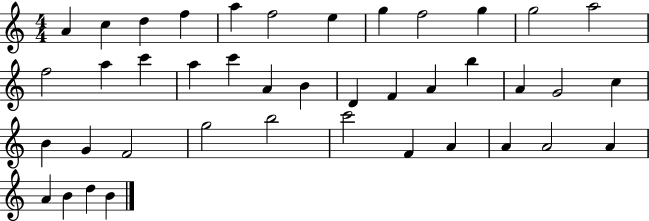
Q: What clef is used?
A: treble